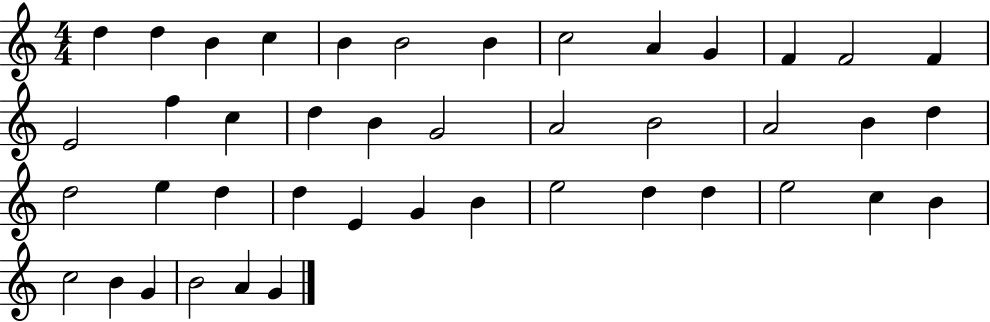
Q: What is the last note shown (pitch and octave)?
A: G4